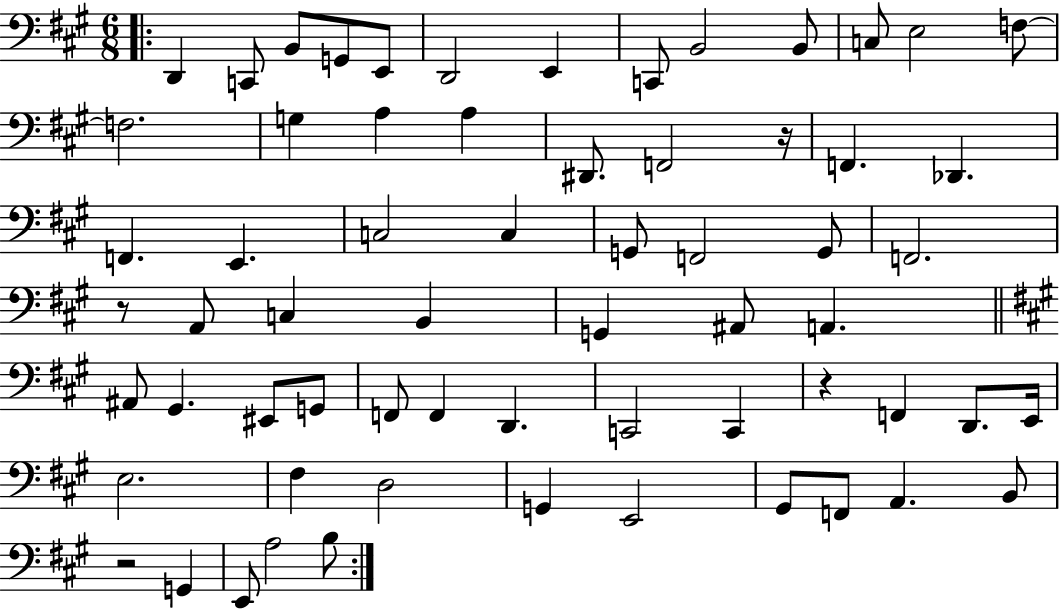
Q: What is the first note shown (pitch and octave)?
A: D2